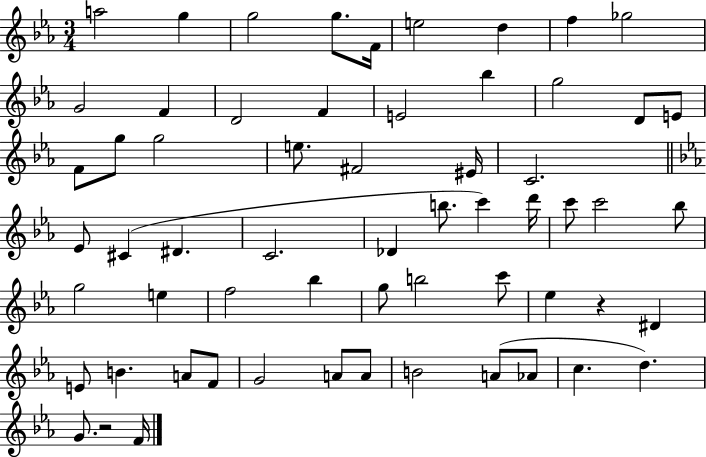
{
  \clef treble
  \numericTimeSignature
  \time 3/4
  \key ees \major
  a''2 g''4 | g''2 g''8. f'16 | e''2 d''4 | f''4 ges''2 | \break g'2 f'4 | d'2 f'4 | e'2 bes''4 | g''2 d'8 e'8 | \break f'8 g''8 g''2 | e''8. fis'2 eis'16 | c'2. | \bar "||" \break \key ees \major ees'8 cis'4( dis'4. | c'2. | des'4 b''8. c'''4) d'''16 | c'''8 c'''2 bes''8 | \break g''2 e''4 | f''2 bes''4 | g''8 b''2 c'''8 | ees''4 r4 dis'4 | \break e'8 b'4. a'8 f'8 | g'2 a'8 a'8 | b'2 a'8( aes'8 | c''4. d''4.) | \break g'8. r2 f'16 | \bar "|."
}